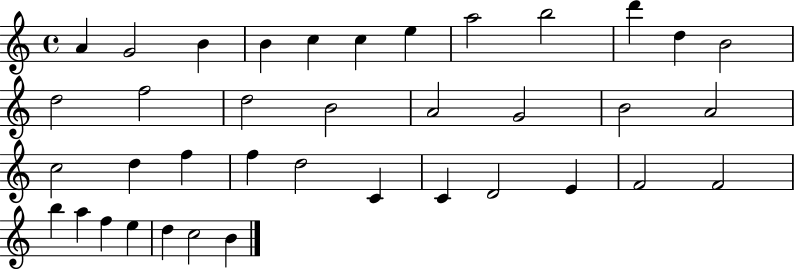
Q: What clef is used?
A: treble